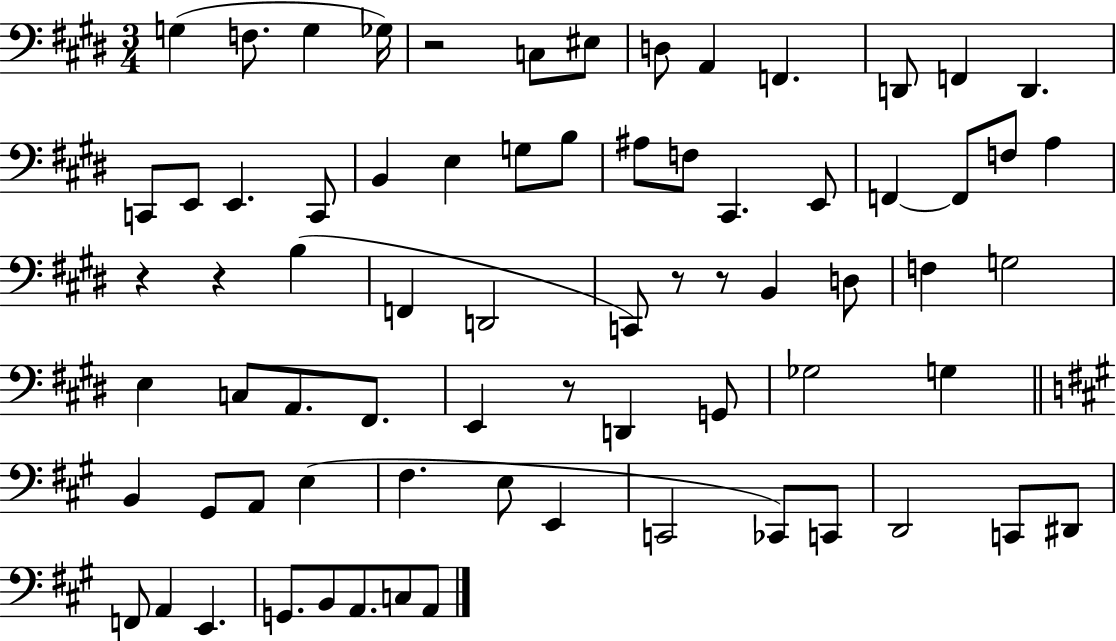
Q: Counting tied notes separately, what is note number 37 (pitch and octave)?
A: E3